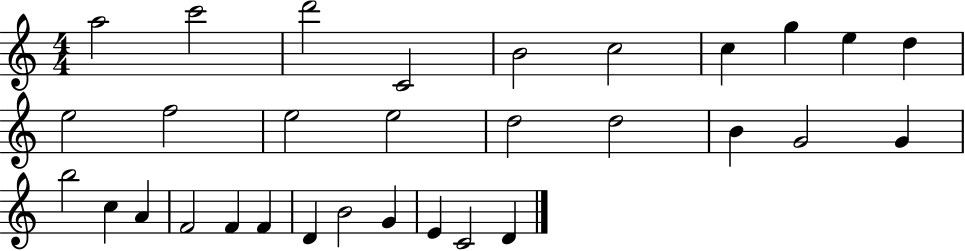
{
  \clef treble
  \numericTimeSignature
  \time 4/4
  \key c \major
  a''2 c'''2 | d'''2 c'2 | b'2 c''2 | c''4 g''4 e''4 d''4 | \break e''2 f''2 | e''2 e''2 | d''2 d''2 | b'4 g'2 g'4 | \break b''2 c''4 a'4 | f'2 f'4 f'4 | d'4 b'2 g'4 | e'4 c'2 d'4 | \break \bar "|."
}